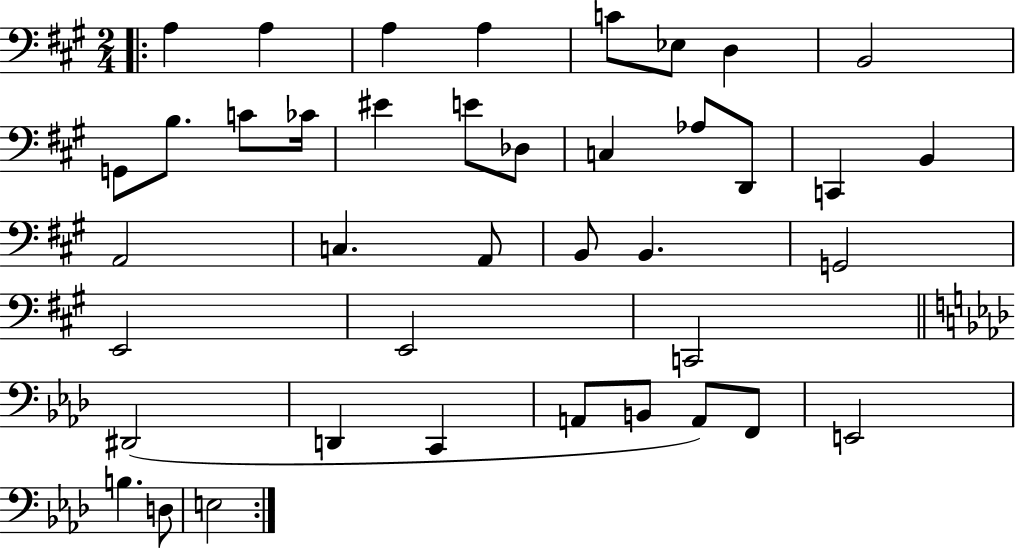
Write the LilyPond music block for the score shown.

{
  \clef bass
  \numericTimeSignature
  \time 2/4
  \key a \major
  \repeat volta 2 { \bar ".|:" a4 a4 | a4 a4 | c'8 ees8 d4 | b,2 | \break g,8 b8. c'8 ces'16 | eis'4 e'8 des8 | c4 aes8 d,8 | c,4 b,4 | \break a,2 | c4. a,8 | b,8 b,4. | g,2 | \break e,2 | e,2 | c,2 | \bar "||" \break \key f \minor dis,2( | d,4 c,4 | a,8 b,8 a,8) f,8 | e,2 | \break b4. d8 | e2 | }
}